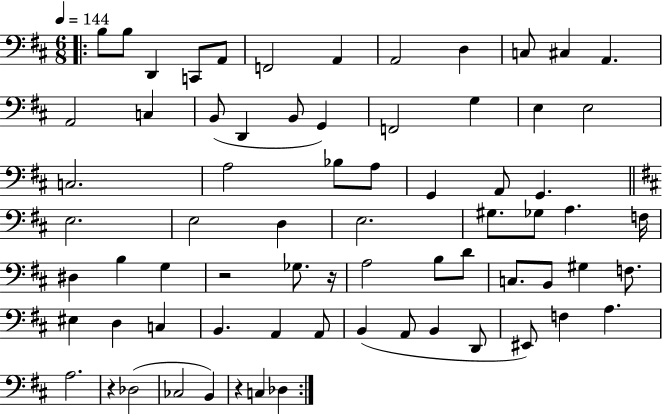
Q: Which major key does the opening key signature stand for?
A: D major